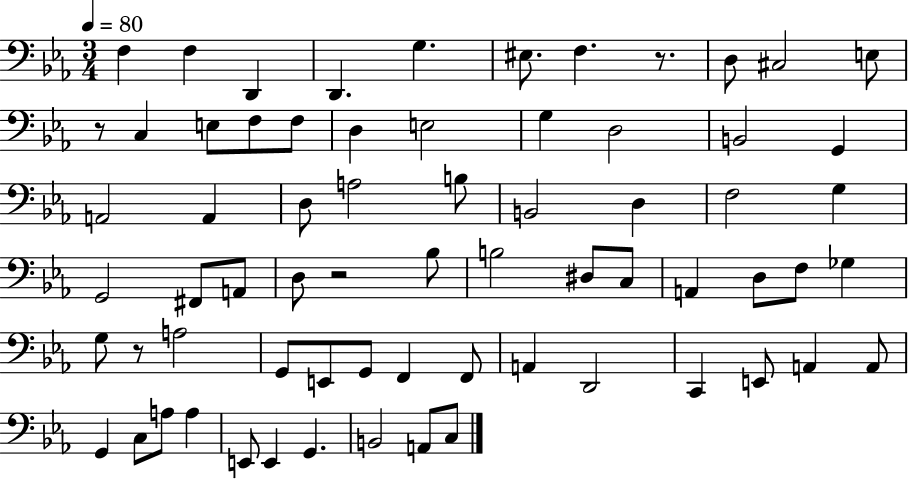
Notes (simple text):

F3/q F3/q D2/q D2/q. G3/q. E#3/e. F3/q. R/e. D3/e C#3/h E3/e R/e C3/q E3/e F3/e F3/e D3/q E3/h G3/q D3/h B2/h G2/q A2/h A2/q D3/e A3/h B3/e B2/h D3/q F3/h G3/q G2/h F#2/e A2/e D3/e R/h Bb3/e B3/h D#3/e C3/e A2/q D3/e F3/e Gb3/q G3/e R/e A3/h G2/e E2/e G2/e F2/q F2/e A2/q D2/h C2/q E2/e A2/q A2/e G2/q C3/e A3/e A3/q E2/e E2/q G2/q. B2/h A2/e C3/e